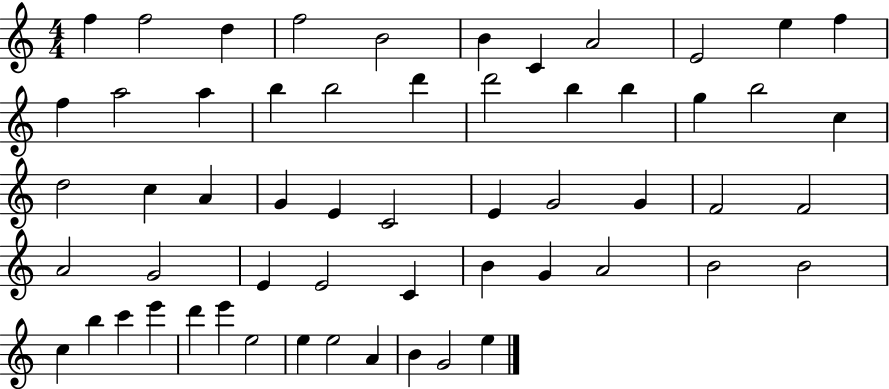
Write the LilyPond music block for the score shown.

{
  \clef treble
  \numericTimeSignature
  \time 4/4
  \key c \major
  f''4 f''2 d''4 | f''2 b'2 | b'4 c'4 a'2 | e'2 e''4 f''4 | \break f''4 a''2 a''4 | b''4 b''2 d'''4 | d'''2 b''4 b''4 | g''4 b''2 c''4 | \break d''2 c''4 a'4 | g'4 e'4 c'2 | e'4 g'2 g'4 | f'2 f'2 | \break a'2 g'2 | e'4 e'2 c'4 | b'4 g'4 a'2 | b'2 b'2 | \break c''4 b''4 c'''4 e'''4 | d'''4 e'''4 e''2 | e''4 e''2 a'4 | b'4 g'2 e''4 | \break \bar "|."
}